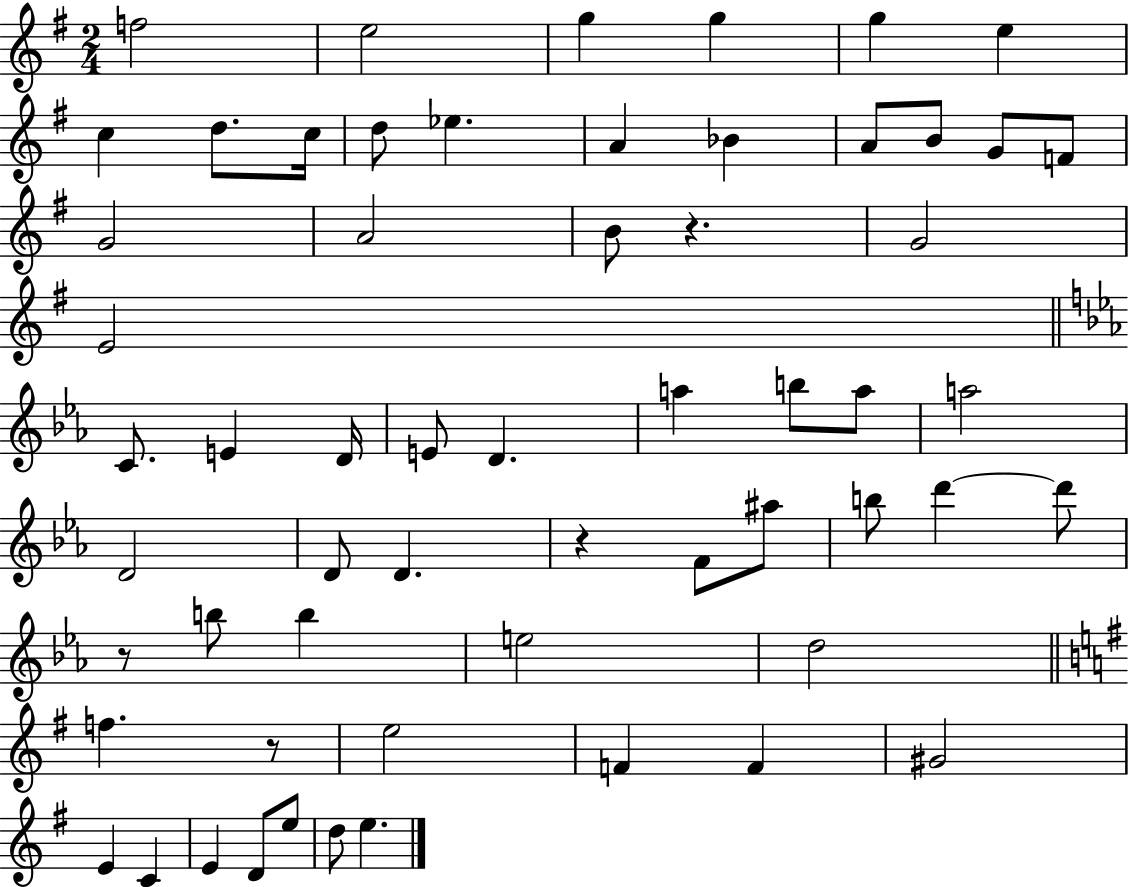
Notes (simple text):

F5/h E5/h G5/q G5/q G5/q E5/q C5/q D5/e. C5/s D5/e Eb5/q. A4/q Bb4/q A4/e B4/e G4/e F4/e G4/h A4/h B4/e R/q. G4/h E4/h C4/e. E4/q D4/s E4/e D4/q. A5/q B5/e A5/e A5/h D4/h D4/e D4/q. R/q F4/e A#5/e B5/e D6/q D6/e R/e B5/e B5/q E5/h D5/h F5/q. R/e E5/h F4/q F4/q G#4/h E4/q C4/q E4/q D4/e E5/e D5/e E5/q.